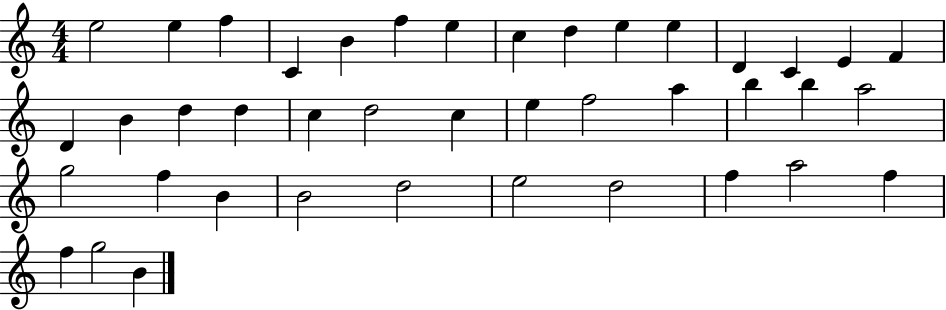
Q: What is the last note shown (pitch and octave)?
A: B4